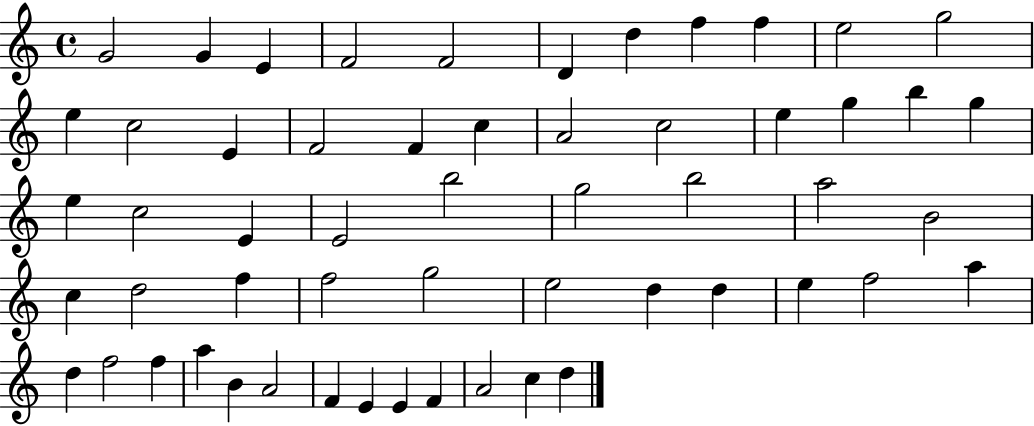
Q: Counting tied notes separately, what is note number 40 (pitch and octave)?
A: D5